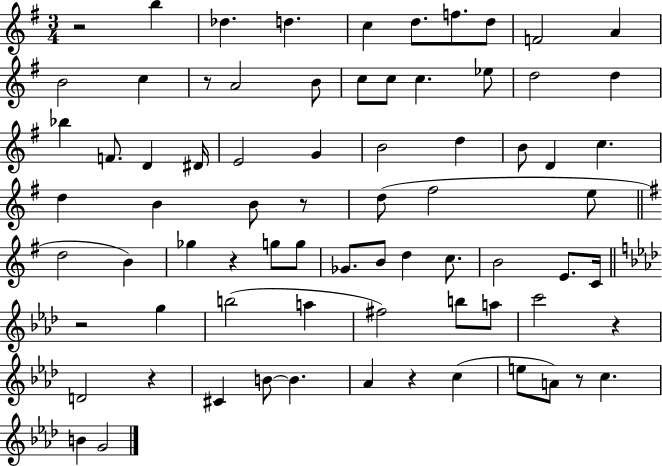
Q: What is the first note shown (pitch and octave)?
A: B5